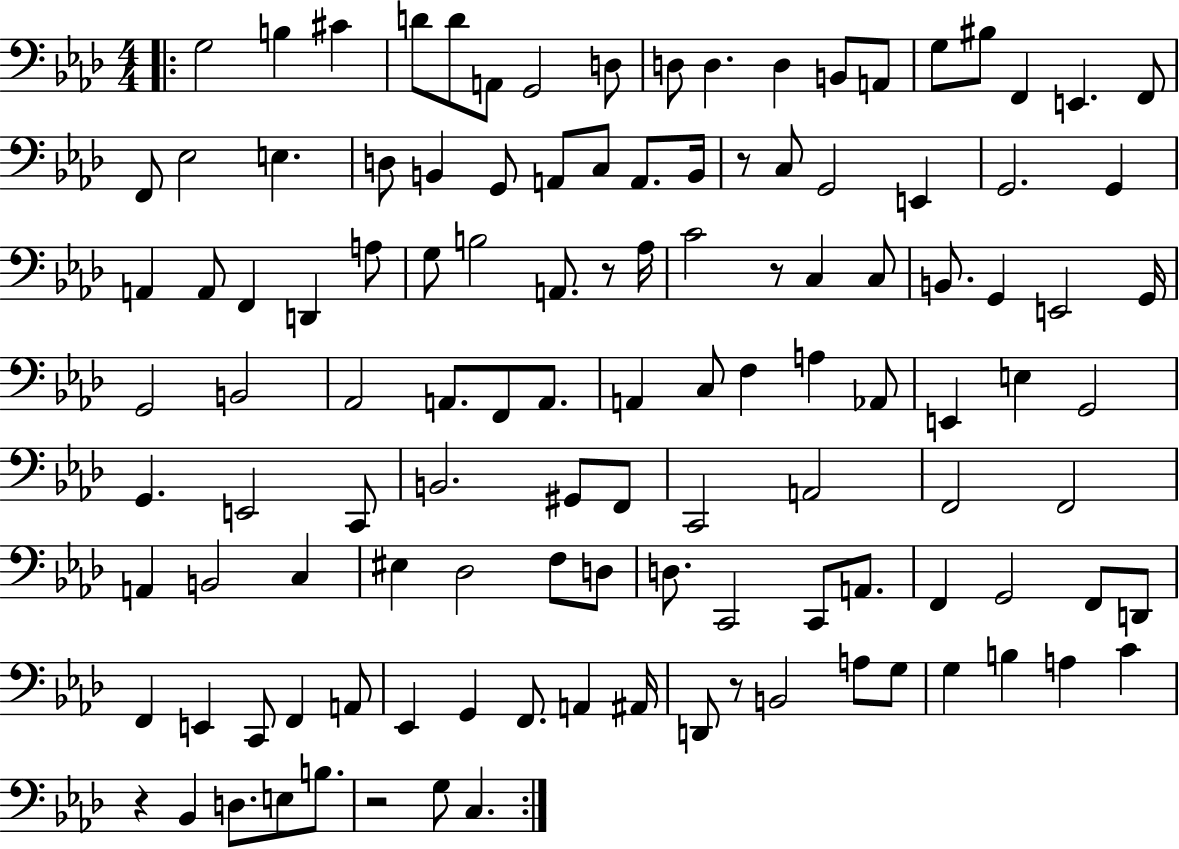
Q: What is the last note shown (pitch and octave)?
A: C3